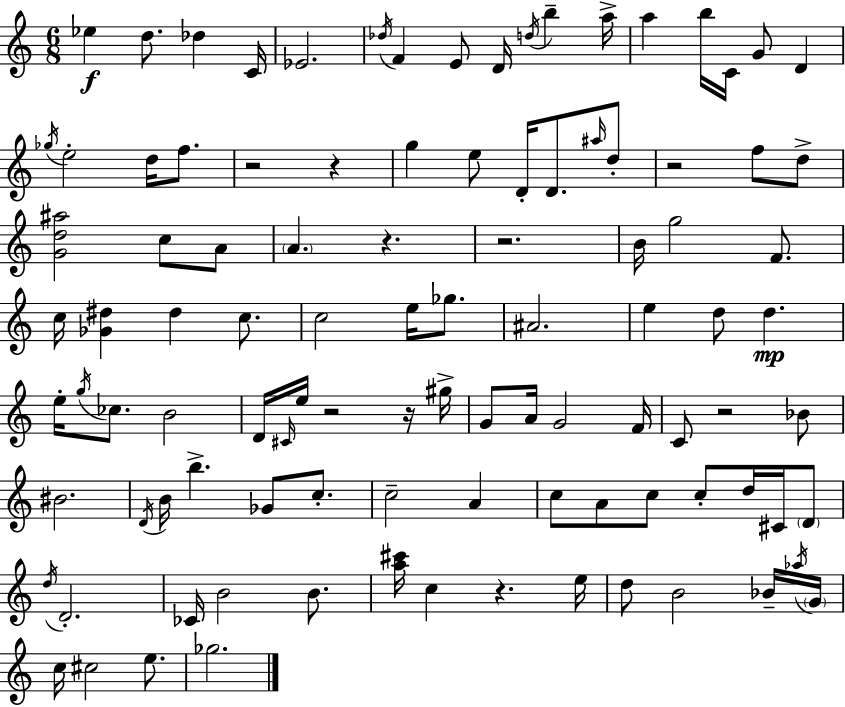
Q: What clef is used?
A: treble